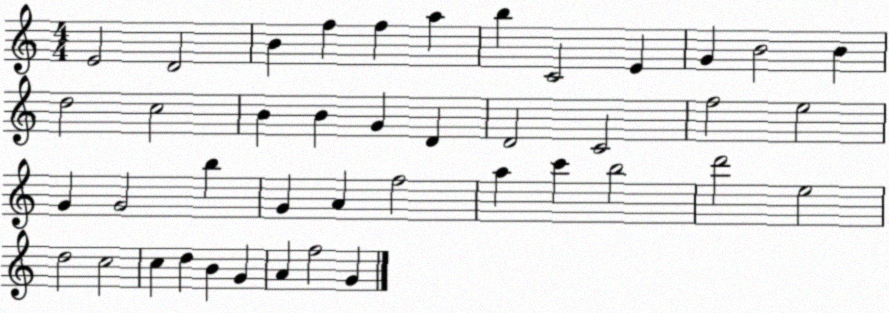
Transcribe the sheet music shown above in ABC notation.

X:1
T:
M:4/4
L:1/8
K:C
E4 D4 | B2 f2 f2 a2 | b2 C4 E2 | G2 B4 B2 |
d4 c4 | B2 B2 G2 D2 | D4 C4 | f4 e4 |
G2 G4 b2 | G2 A2 f4 | a2 c'2 b4 | d'4 e4 |
d4 c4 | c2 d2 B2 G2 | A2 f4 G2 |]